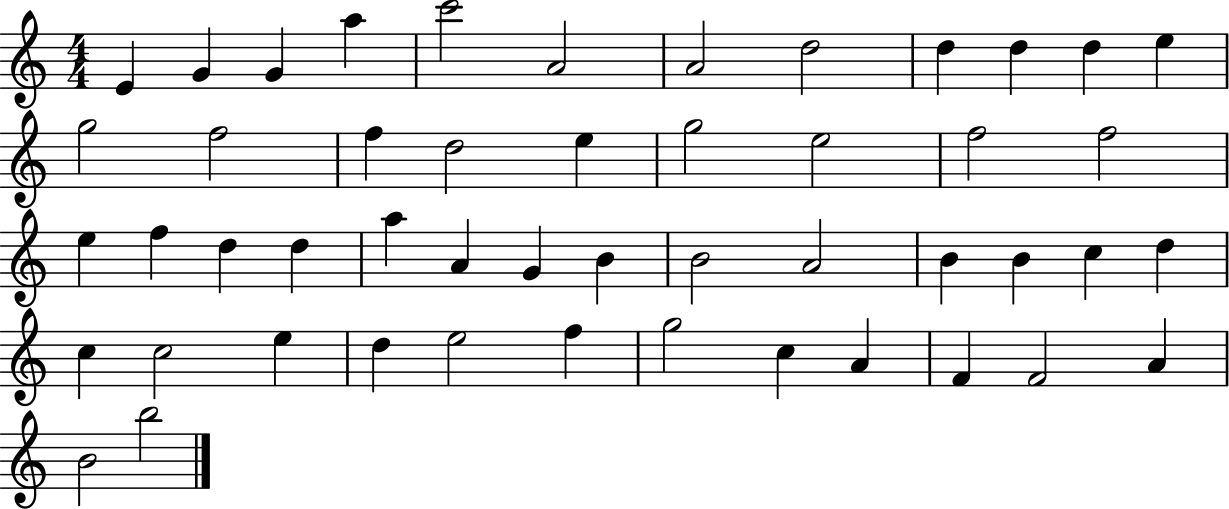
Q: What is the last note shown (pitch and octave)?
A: B5